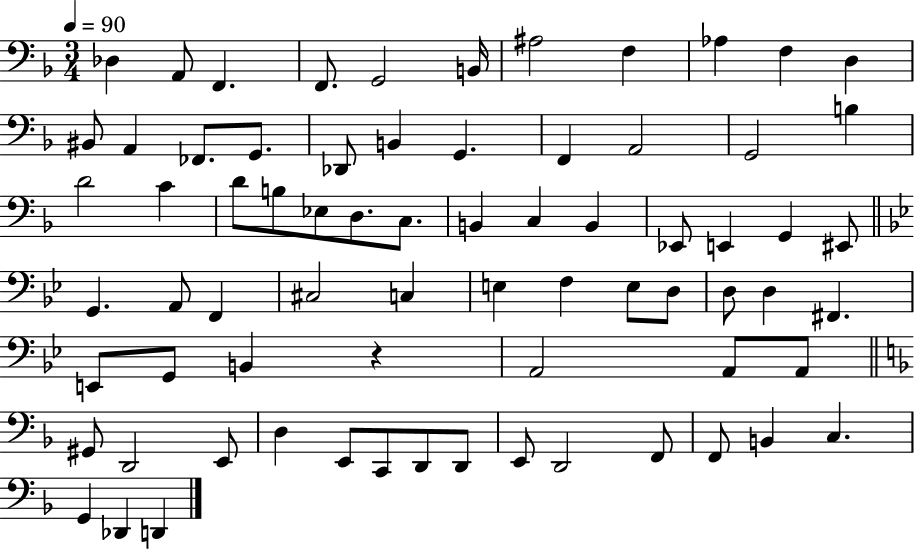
X:1
T:
M:3/4
L:1/8
Q:1/4=90
K:F clef=bass
_D,2 A,, F,,3 | F,,3/2 G,,4 =B,,/2 | ^A,4 F,2 | _A,2 F,2 D,2 |
^B,, A,,2 _F,,3/2 G,,3/2 | _D,, =B,,2 G,,3 | F,,2 A,,4 | G,,4 =B,2 |
D4 C2 | D =B, _E, D,3/2 C,3/2 | =B,,2 C,2 =B,,2 | _E,, =E,,2 G,,2 ^E,, ||
K:Bb clef=bass
G,,3 A,, F,,2 | ^C,4 =C,2 | =E,2 F,2 =E, D, | D, D,2 ^F,,3 |
=E,, G,, =B,,2 z2 | A,,4 A,, A,, ||
K:F clef=bass
^G,, D,,4 E,, | D,2 E,, C,, D,, D,, | E,, D,,4 F,, | F,, =B,,2 C,3 |
G,,2 _D,,2 =D,,2 |]